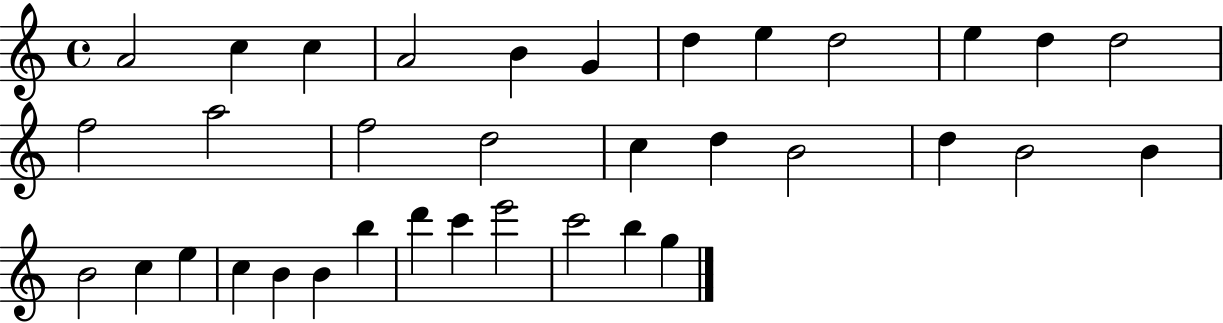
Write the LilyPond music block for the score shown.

{
  \clef treble
  \time 4/4
  \defaultTimeSignature
  \key c \major
  a'2 c''4 c''4 | a'2 b'4 g'4 | d''4 e''4 d''2 | e''4 d''4 d''2 | \break f''2 a''2 | f''2 d''2 | c''4 d''4 b'2 | d''4 b'2 b'4 | \break b'2 c''4 e''4 | c''4 b'4 b'4 b''4 | d'''4 c'''4 e'''2 | c'''2 b''4 g''4 | \break \bar "|."
}